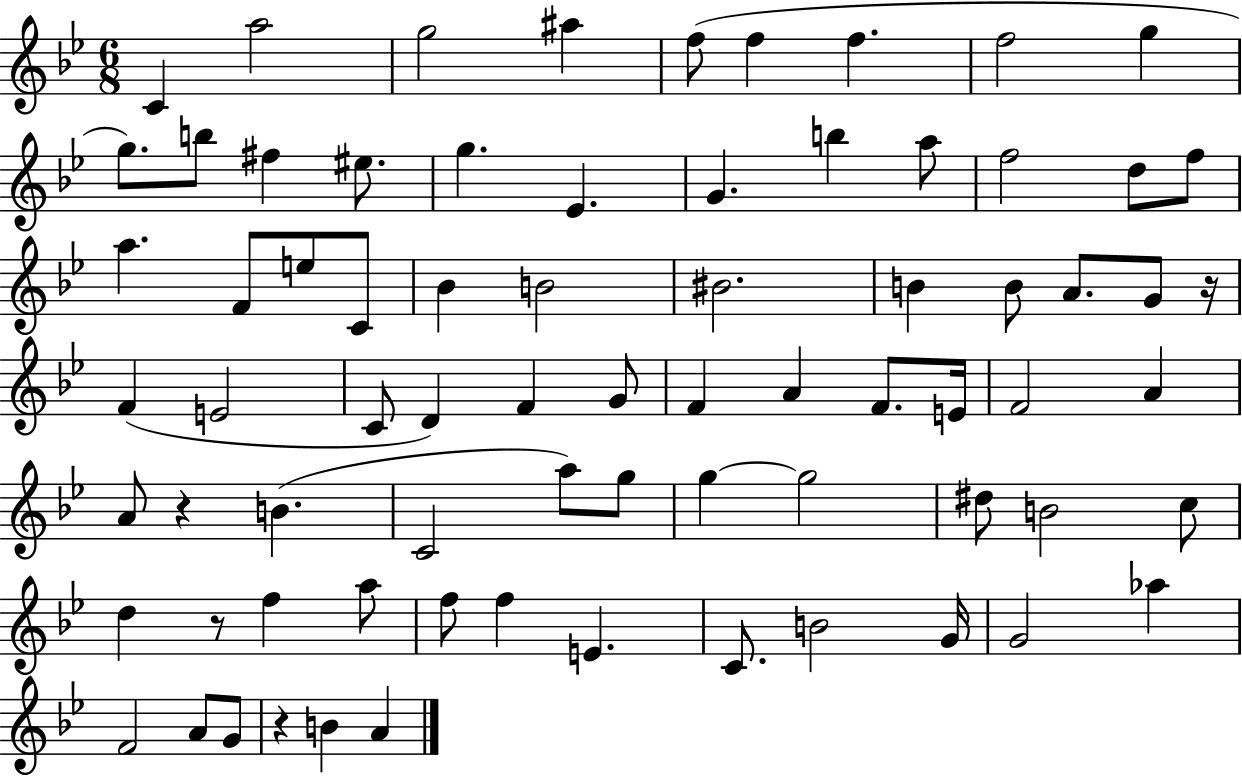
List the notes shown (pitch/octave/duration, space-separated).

C4/q A5/h G5/h A#5/q F5/e F5/q F5/q. F5/h G5/q G5/e. B5/e F#5/q E#5/e. G5/q. Eb4/q. G4/q. B5/q A5/e F5/h D5/e F5/e A5/q. F4/e E5/e C4/e Bb4/q B4/h B#4/h. B4/q B4/e A4/e. G4/e R/s F4/q E4/h C4/e D4/q F4/q G4/e F4/q A4/q F4/e. E4/s F4/h A4/q A4/e R/q B4/q. C4/h A5/e G5/e G5/q G5/h D#5/e B4/h C5/e D5/q R/e F5/q A5/e F5/e F5/q E4/q. C4/e. B4/h G4/s G4/h Ab5/q F4/h A4/e G4/e R/q B4/q A4/q